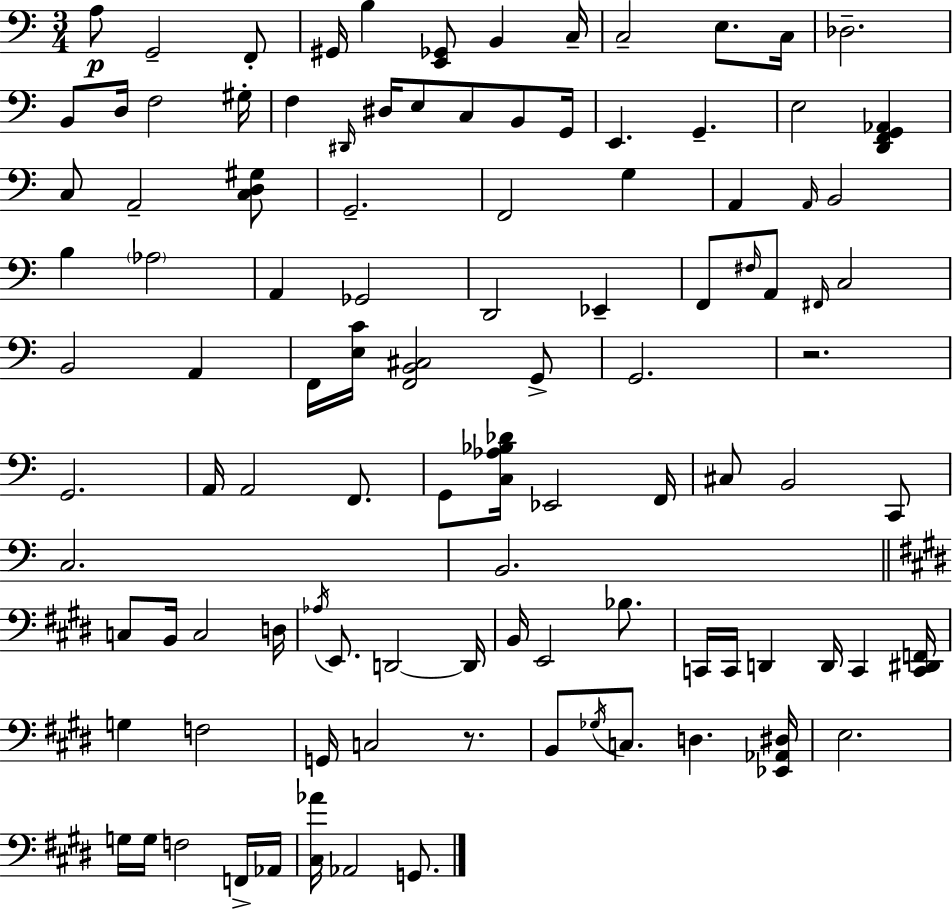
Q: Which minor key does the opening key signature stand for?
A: A minor